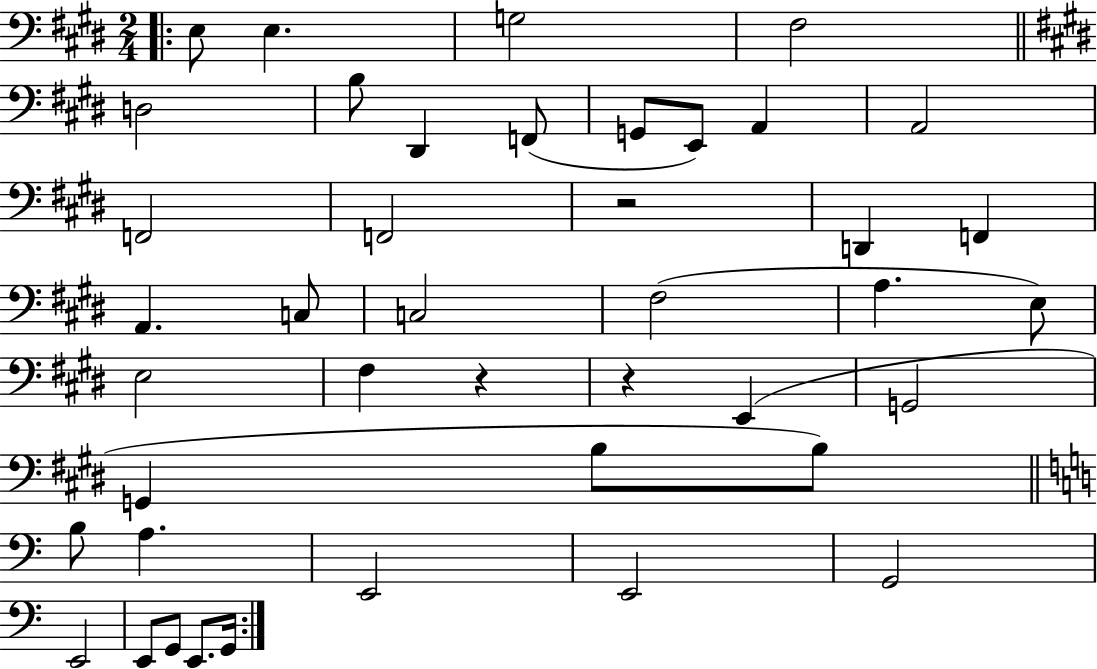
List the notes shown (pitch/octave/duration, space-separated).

E3/e E3/q. G3/h F#3/h D3/h B3/e D#2/q F2/e G2/e E2/e A2/q A2/h F2/h F2/h R/h D2/q F2/q A2/q. C3/e C3/h F#3/h A3/q. E3/e E3/h F#3/q R/q R/q E2/q G2/h G2/q B3/e B3/e B3/e A3/q. E2/h E2/h G2/h E2/h E2/e G2/e E2/e. G2/s